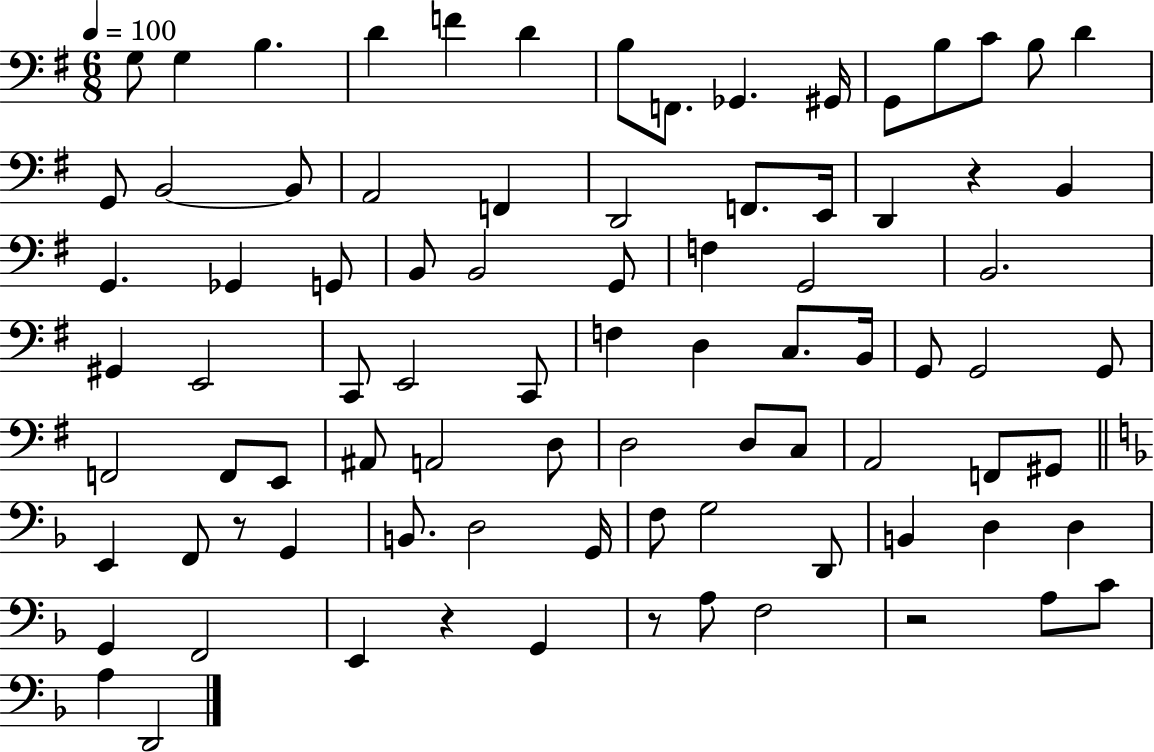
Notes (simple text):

G3/e G3/q B3/q. D4/q F4/q D4/q B3/e F2/e. Gb2/q. G#2/s G2/e B3/e C4/e B3/e D4/q G2/e B2/h B2/e A2/h F2/q D2/h F2/e. E2/s D2/q R/q B2/q G2/q. Gb2/q G2/e B2/e B2/h G2/e F3/q G2/h B2/h. G#2/q E2/h C2/e E2/h C2/e F3/q D3/q C3/e. B2/s G2/e G2/h G2/e F2/h F2/e E2/e A#2/e A2/h D3/e D3/h D3/e C3/e A2/h F2/e G#2/e E2/q F2/e R/e G2/q B2/e. D3/h G2/s F3/e G3/h D2/e B2/q D3/q D3/q G2/q F2/h E2/q R/q G2/q R/e A3/e F3/h R/h A3/e C4/e A3/q D2/h